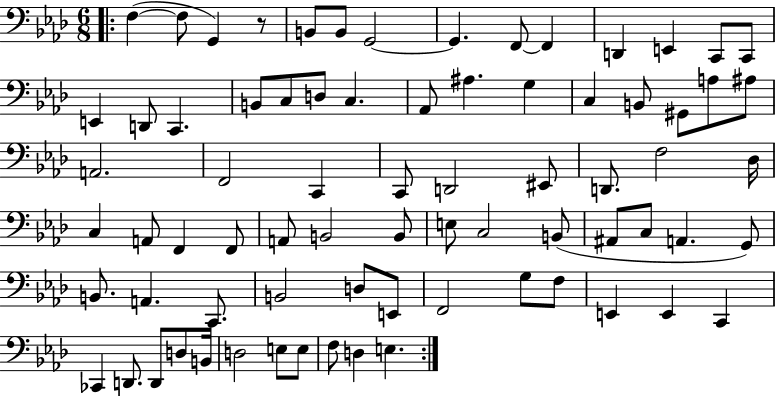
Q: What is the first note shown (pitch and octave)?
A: F3